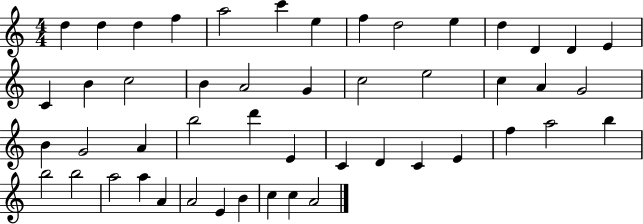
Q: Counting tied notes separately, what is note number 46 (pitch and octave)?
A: B4